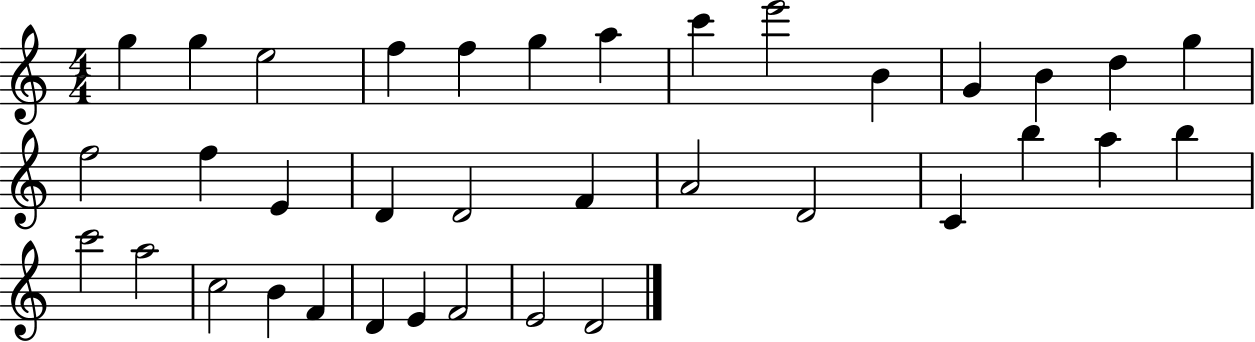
X:1
T:
M:4/4
L:1/8
K:C
g2 g2 e4 | f2 f2 g2 a2 | c'2 e'4 B2 | G2 B2 d2 g2 |
f4 f2 E2 | D2 D4 F2 | A4 D4 | C2 b2 a2 b2 |
c'4 a4 | c4 B2 F2 | D2 E2 F4 | E4 D4 |]